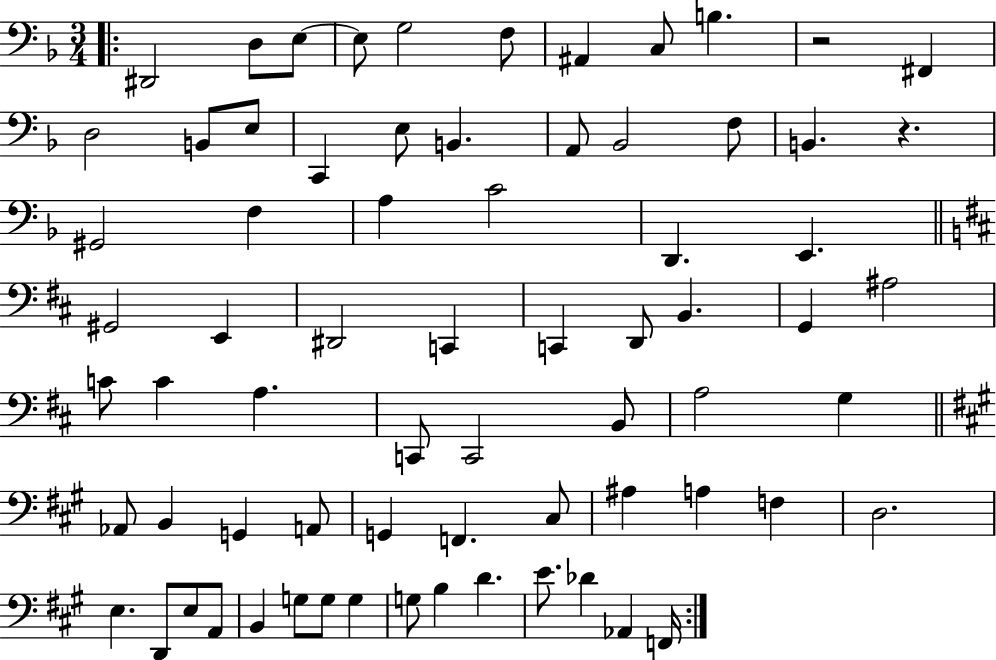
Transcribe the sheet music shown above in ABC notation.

X:1
T:
M:3/4
L:1/8
K:F clef=bass
|: ^D,,4 =D, E,- | E, G,4 F, | ^A,,2 C, =B,3 | z4 ^F,,2 |
D,4 =B,, E, | C,,2 E, =B,,3 | A,, B,,4 F, | =B,,3 z3 |
^G,,4 F,2 | A,2 C4 | D,,3 E,,3 ||
K:Bm clef=bass
^G,,4 E,,2 | ^D,,4 =C,,2 | =C,,2 D,, B,,3 | G,,2 ^A,4 |
=C =C2 A,3 | =C,, =C,,4 B,, | A,4 G,2 ||
K:A clef=bass
_A,, B,,2 =G,,2 =A,, | =G,,2 =F,,3 C, | ^A,2 =A,2 =F,2 | D,6 |
E,3 D,, E, A,, | B,,2 =G, =G, =G,2 | =G, B,2 D3 | E3/2 _D2 _A,,2 =F,,/2 :|